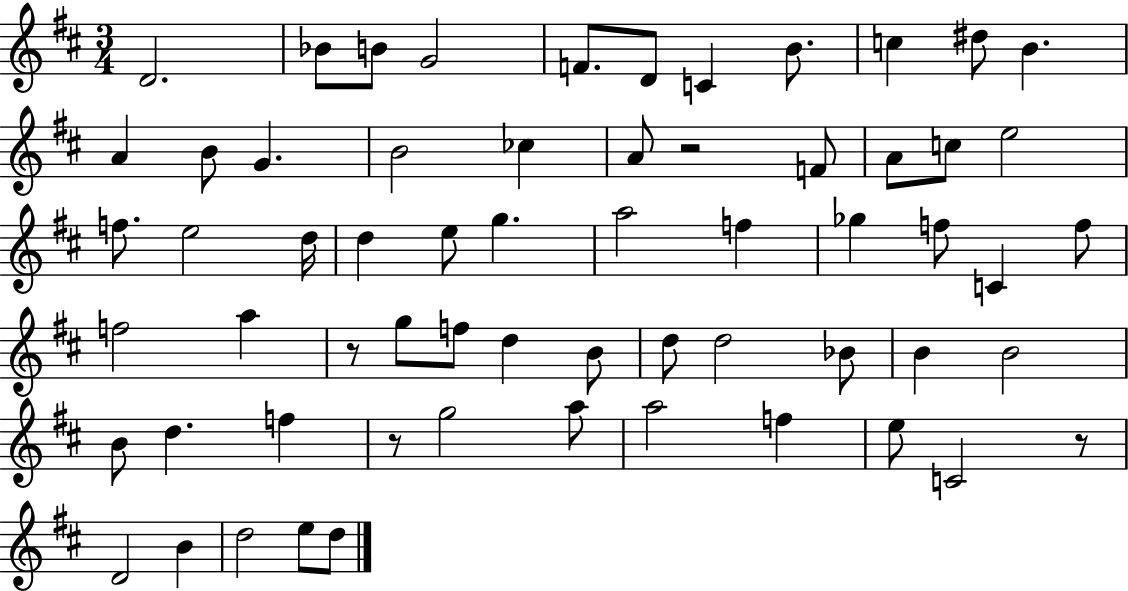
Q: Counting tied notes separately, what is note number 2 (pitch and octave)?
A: Bb4